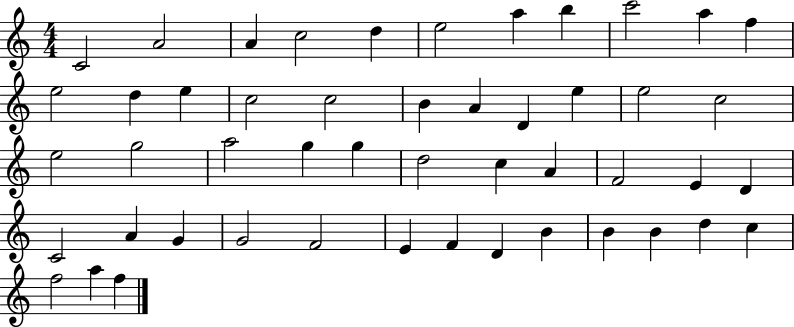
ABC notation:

X:1
T:
M:4/4
L:1/8
K:C
C4 A4 | A2 c4 d2 | e4 a2 b2 | c'4 a2 f2 |
e4 d2 e2 | c4 c4 | B2 A2 D2 e2 | e4 c4 |
e4 g4 | a4 g2 g2 | d4 c2 A2 | F4 E2 D2 |
C4 A2 G2 | G4 F4 | E2 F2 D2 B2 | B2 B2 d2 c2 |
f4 a2 f2 |]